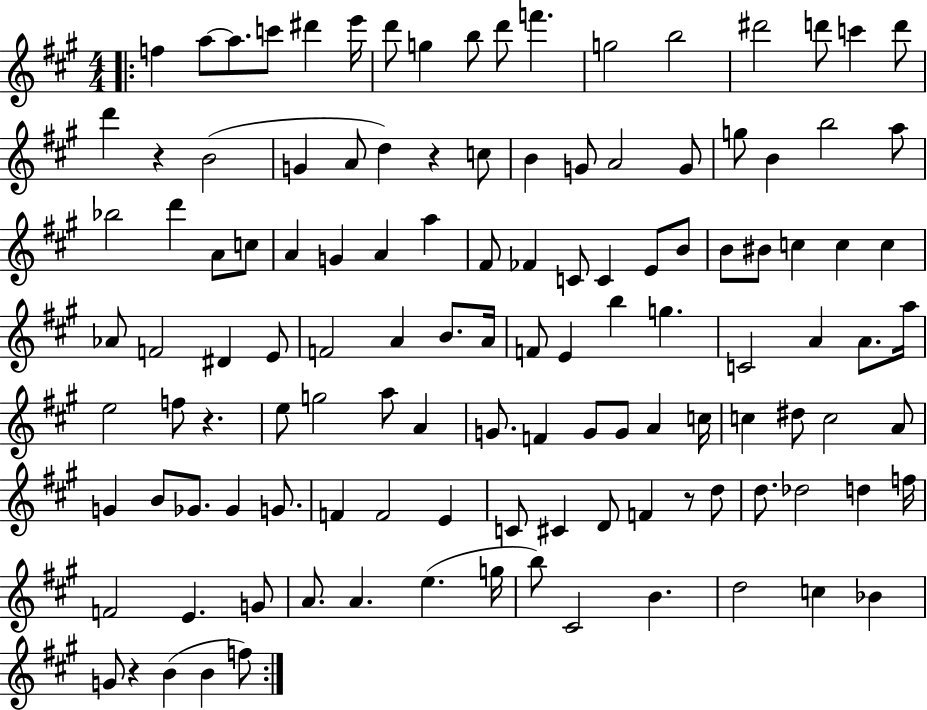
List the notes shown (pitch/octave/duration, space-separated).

F5/q A5/e A5/e. C6/e D#6/q E6/s D6/e G5/q B5/e D6/e F6/q. G5/h B5/h D#6/h D6/e C6/q D6/e D6/q R/q B4/h G4/q A4/e D5/q R/q C5/e B4/q G4/e A4/h G4/e G5/e B4/q B5/h A5/e Bb5/h D6/q A4/e C5/e A4/q G4/q A4/q A5/q F#4/e Fb4/q C4/e C4/q E4/e B4/e B4/e B#4/e C5/q C5/q C5/q Ab4/e F4/h D#4/q E4/e F4/h A4/q B4/e. A4/s F4/e E4/q B5/q G5/q. C4/h A4/q A4/e. A5/s E5/h F5/e R/q. E5/e G5/h A5/e A4/q G4/e. F4/q G4/e G4/e A4/q C5/s C5/q D#5/e C5/h A4/e G4/q B4/e Gb4/e. Gb4/q G4/e. F4/q F4/h E4/q C4/e C#4/q D4/e F4/q R/e D5/e D5/e. Db5/h D5/q F5/s F4/h E4/q. G4/e A4/e. A4/q. E5/q. G5/s B5/e C#4/h B4/q. D5/h C5/q Bb4/q G4/e R/q B4/q B4/q F5/e